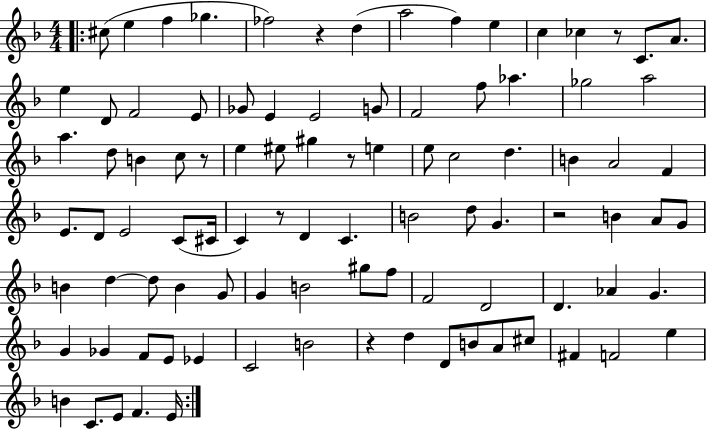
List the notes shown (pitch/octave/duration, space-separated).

C#5/e E5/q F5/q Gb5/q. Fb5/h R/q D5/q A5/h F5/q E5/q C5/q Cb5/q R/e C4/e. A4/e. E5/q D4/e F4/h E4/e Gb4/e E4/q E4/h G4/e F4/h F5/e Ab5/q. Gb5/h A5/h A5/q. D5/e B4/q C5/e R/e E5/q E#5/e G#5/q R/e E5/q E5/e C5/h D5/q. B4/q A4/h F4/q E4/e. D4/e E4/h C4/e C#4/s C4/q R/e D4/q C4/q. B4/h D5/e G4/q. R/h B4/q A4/e G4/e B4/q D5/q D5/e B4/q G4/e G4/q B4/h G#5/e F5/e F4/h D4/h D4/q. Ab4/q G4/q. G4/q Gb4/q F4/e E4/e Eb4/q C4/h B4/h R/q D5/q D4/e B4/e A4/e C#5/e F#4/q F4/h E5/q B4/q C4/e. E4/e F4/q. E4/s